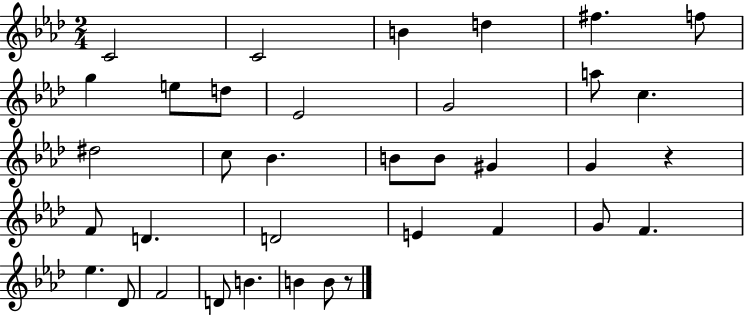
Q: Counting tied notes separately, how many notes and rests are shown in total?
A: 36